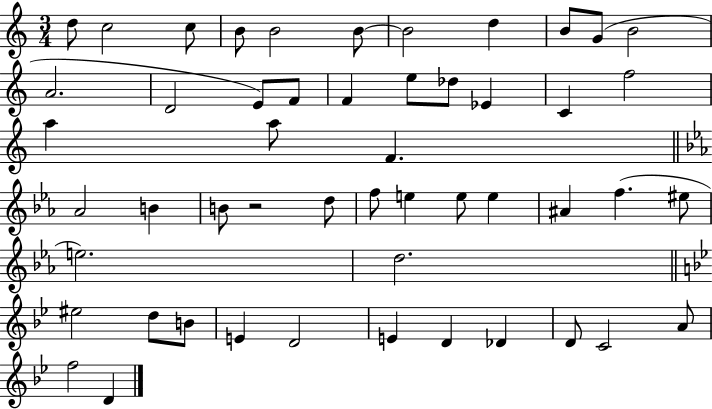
D5/e C5/h C5/e B4/e B4/h B4/e B4/h D5/q B4/e G4/e B4/h A4/h. D4/h E4/e F4/e F4/q E5/e Db5/e Eb4/q C4/q F5/h A5/q A5/e F4/q. Ab4/h B4/q B4/e R/h D5/e F5/e E5/q E5/e E5/q A#4/q F5/q. E#5/e E5/h. D5/h. E#5/h D5/e B4/e E4/q D4/h E4/q D4/q Db4/q D4/e C4/h A4/e F5/h D4/q